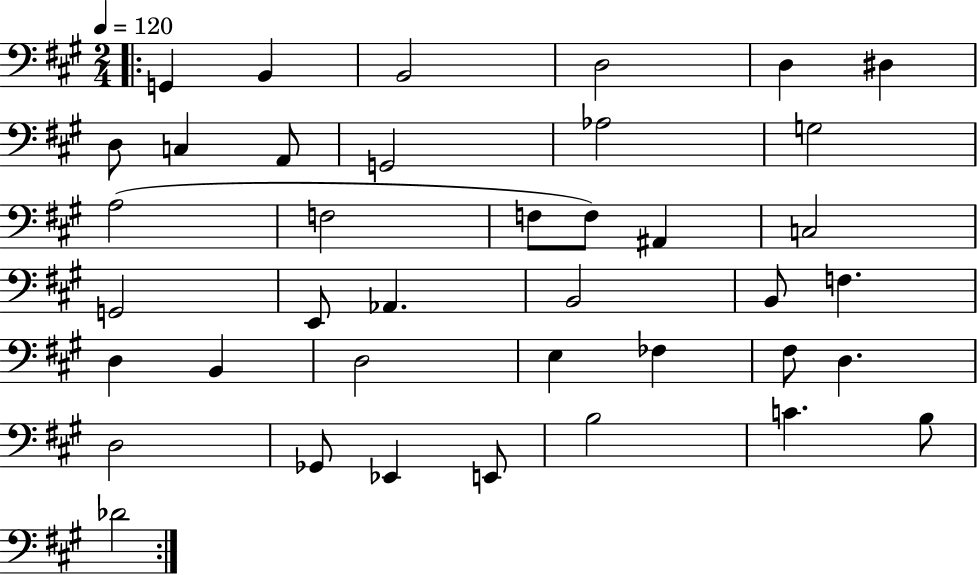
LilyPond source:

{
  \clef bass
  \numericTimeSignature
  \time 2/4
  \key a \major
  \tempo 4 = 120
  \repeat volta 2 { \bar ".|:" g,4 b,4 | b,2 | d2 | d4 dis4 | \break d8 c4 a,8 | g,2 | aes2 | g2 | \break a2( | f2 | f8 f8) ais,4 | c2 | \break g,2 | e,8 aes,4. | b,2 | b,8 f4. | \break d4 b,4 | d2 | e4 fes4 | fis8 d4. | \break d2 | ges,8 ees,4 e,8 | b2 | c'4. b8 | \break des'2 | }
}